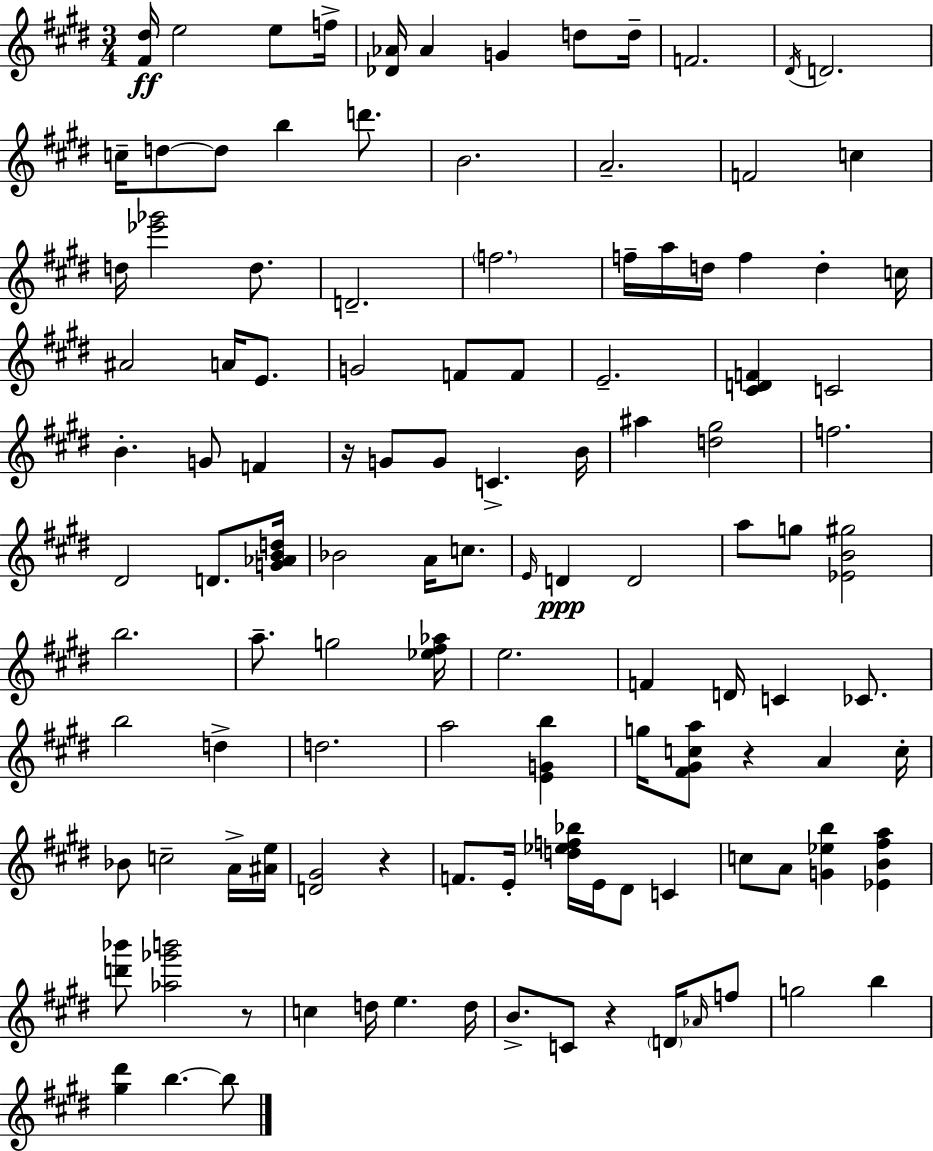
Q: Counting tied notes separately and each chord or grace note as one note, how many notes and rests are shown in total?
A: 117